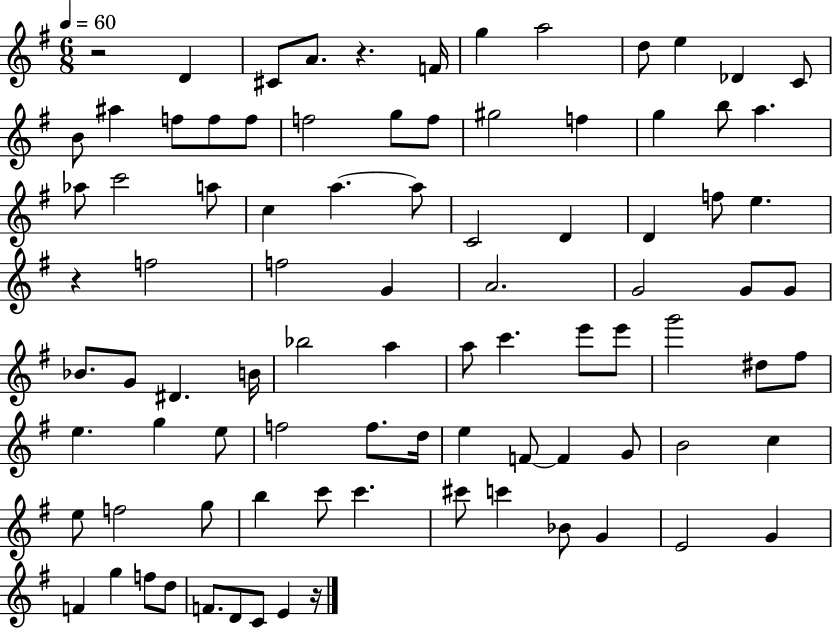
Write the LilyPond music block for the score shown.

{
  \clef treble
  \numericTimeSignature
  \time 6/8
  \key g \major
  \tempo 4 = 60
  r2 d'4 | cis'8 a'8. r4. f'16 | g''4 a''2 | d''8 e''4 des'4 c'8 | \break b'8 ais''4 f''8 f''8 f''8 | f''2 g''8 f''8 | gis''2 f''4 | g''4 b''8 a''4. | \break aes''8 c'''2 a''8 | c''4 a''4.~ a''8 | c'2 d'4 | d'4 f''8 e''4. | \break r4 f''2 | f''2 g'4 | a'2. | g'2 g'8 g'8 | \break bes'8. g'8 dis'4. b'16 | bes''2 a''4 | a''8 c'''4. e'''8 e'''8 | g'''2 dis''8 fis''8 | \break e''4. g''4 e''8 | f''2 f''8. d''16 | e''4 f'8~ f'4 g'8 | b'2 c''4 | \break e''8 f''2 g''8 | b''4 c'''8 c'''4. | cis'''8 c'''4 bes'8 g'4 | e'2 g'4 | \break f'4 g''4 f''8 d''8 | f'8. d'8 c'8 e'4 r16 | \bar "|."
}